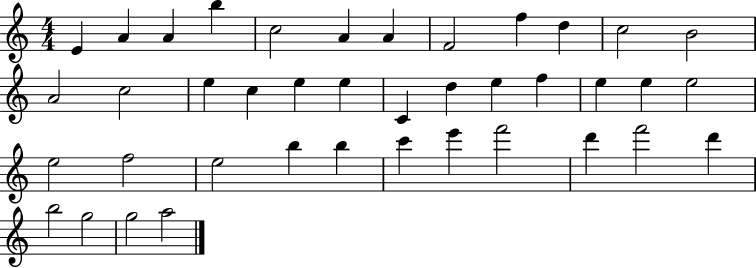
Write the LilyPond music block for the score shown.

{
  \clef treble
  \numericTimeSignature
  \time 4/4
  \key c \major
  e'4 a'4 a'4 b''4 | c''2 a'4 a'4 | f'2 f''4 d''4 | c''2 b'2 | \break a'2 c''2 | e''4 c''4 e''4 e''4 | c'4 d''4 e''4 f''4 | e''4 e''4 e''2 | \break e''2 f''2 | e''2 b''4 b''4 | c'''4 e'''4 f'''2 | d'''4 f'''2 d'''4 | \break b''2 g''2 | g''2 a''2 | \bar "|."
}